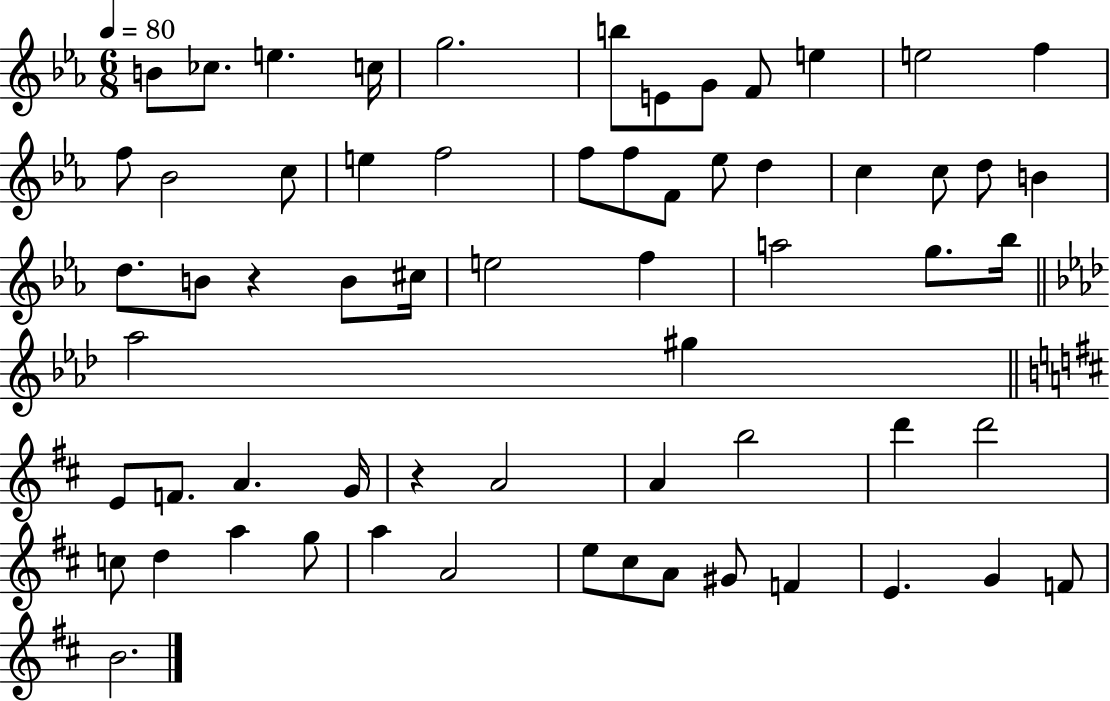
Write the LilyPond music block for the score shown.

{
  \clef treble
  \numericTimeSignature
  \time 6/8
  \key ees \major
  \tempo 4 = 80
  b'8 ces''8. e''4. c''16 | g''2. | b''8 e'8 g'8 f'8 e''4 | e''2 f''4 | \break f''8 bes'2 c''8 | e''4 f''2 | f''8 f''8 f'8 ees''8 d''4 | c''4 c''8 d''8 b'4 | \break d''8. b'8 r4 b'8 cis''16 | e''2 f''4 | a''2 g''8. bes''16 | \bar "||" \break \key f \minor aes''2 gis''4 | \bar "||" \break \key b \minor e'8 f'8. a'4. g'16 | r4 a'2 | a'4 b''2 | d'''4 d'''2 | \break c''8 d''4 a''4 g''8 | a''4 a'2 | e''8 cis''8 a'8 gis'8 f'4 | e'4. g'4 f'8 | \break b'2. | \bar "|."
}